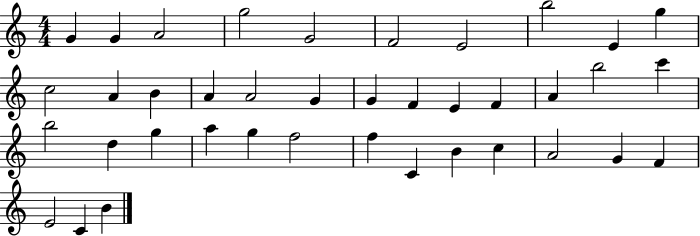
{
  \clef treble
  \numericTimeSignature
  \time 4/4
  \key c \major
  g'4 g'4 a'2 | g''2 g'2 | f'2 e'2 | b''2 e'4 g''4 | \break c''2 a'4 b'4 | a'4 a'2 g'4 | g'4 f'4 e'4 f'4 | a'4 b''2 c'''4 | \break b''2 d''4 g''4 | a''4 g''4 f''2 | f''4 c'4 b'4 c''4 | a'2 g'4 f'4 | \break e'2 c'4 b'4 | \bar "|."
}